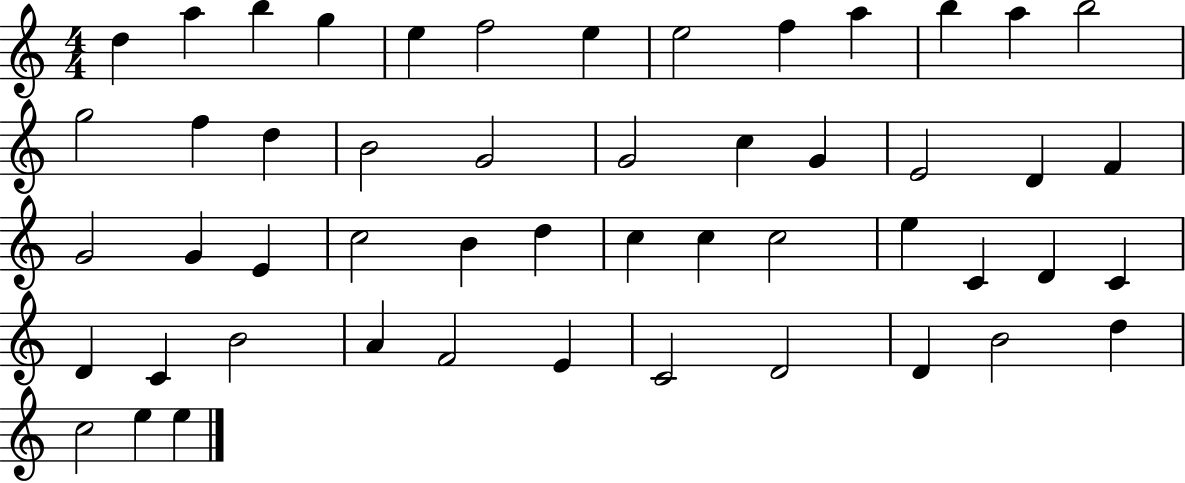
X:1
T:
M:4/4
L:1/8
K:C
d2 a2 b2 g2 | e2 f4 e2 | e4 f2 a2 | b2 a2 b4 |
g4 f2 d2 | B4 G4 | G4 c2 G2 | E4 D2 F2 |
G4 G2 E2 | c4 B2 d2 | c2 c2 c4 | e2 C2 D2 C2 |
D2 C2 B4 | A2 F4 E2 | C4 D4 | D2 B4 d2 |
c4 e2 e2 |]